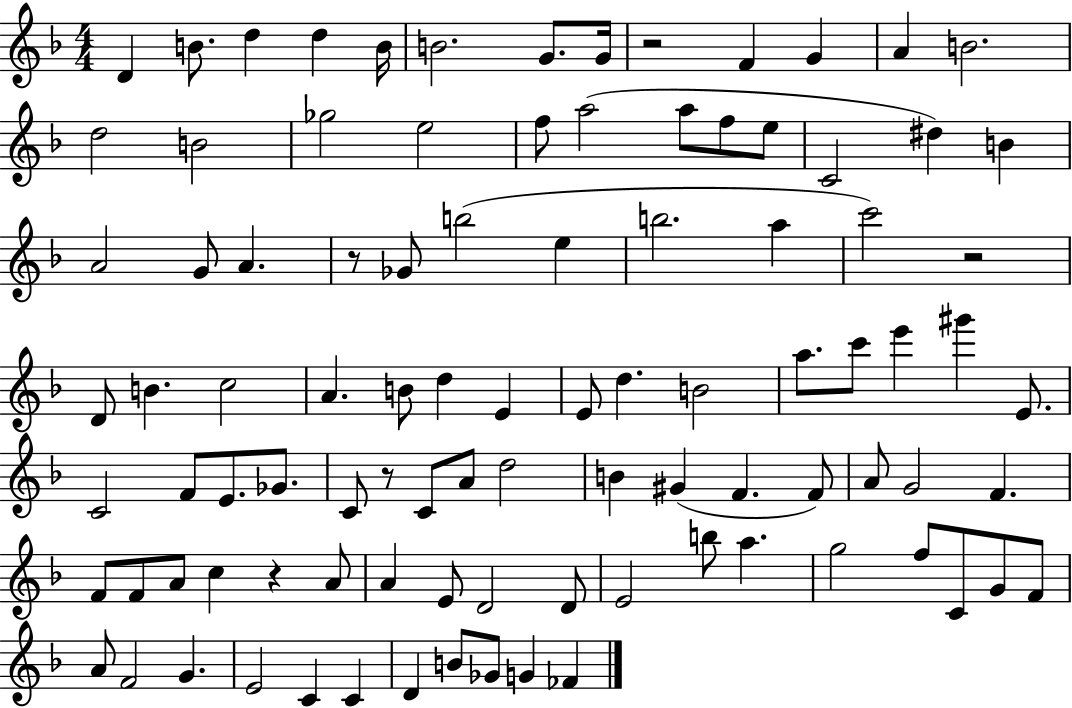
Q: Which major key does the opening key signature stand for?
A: F major